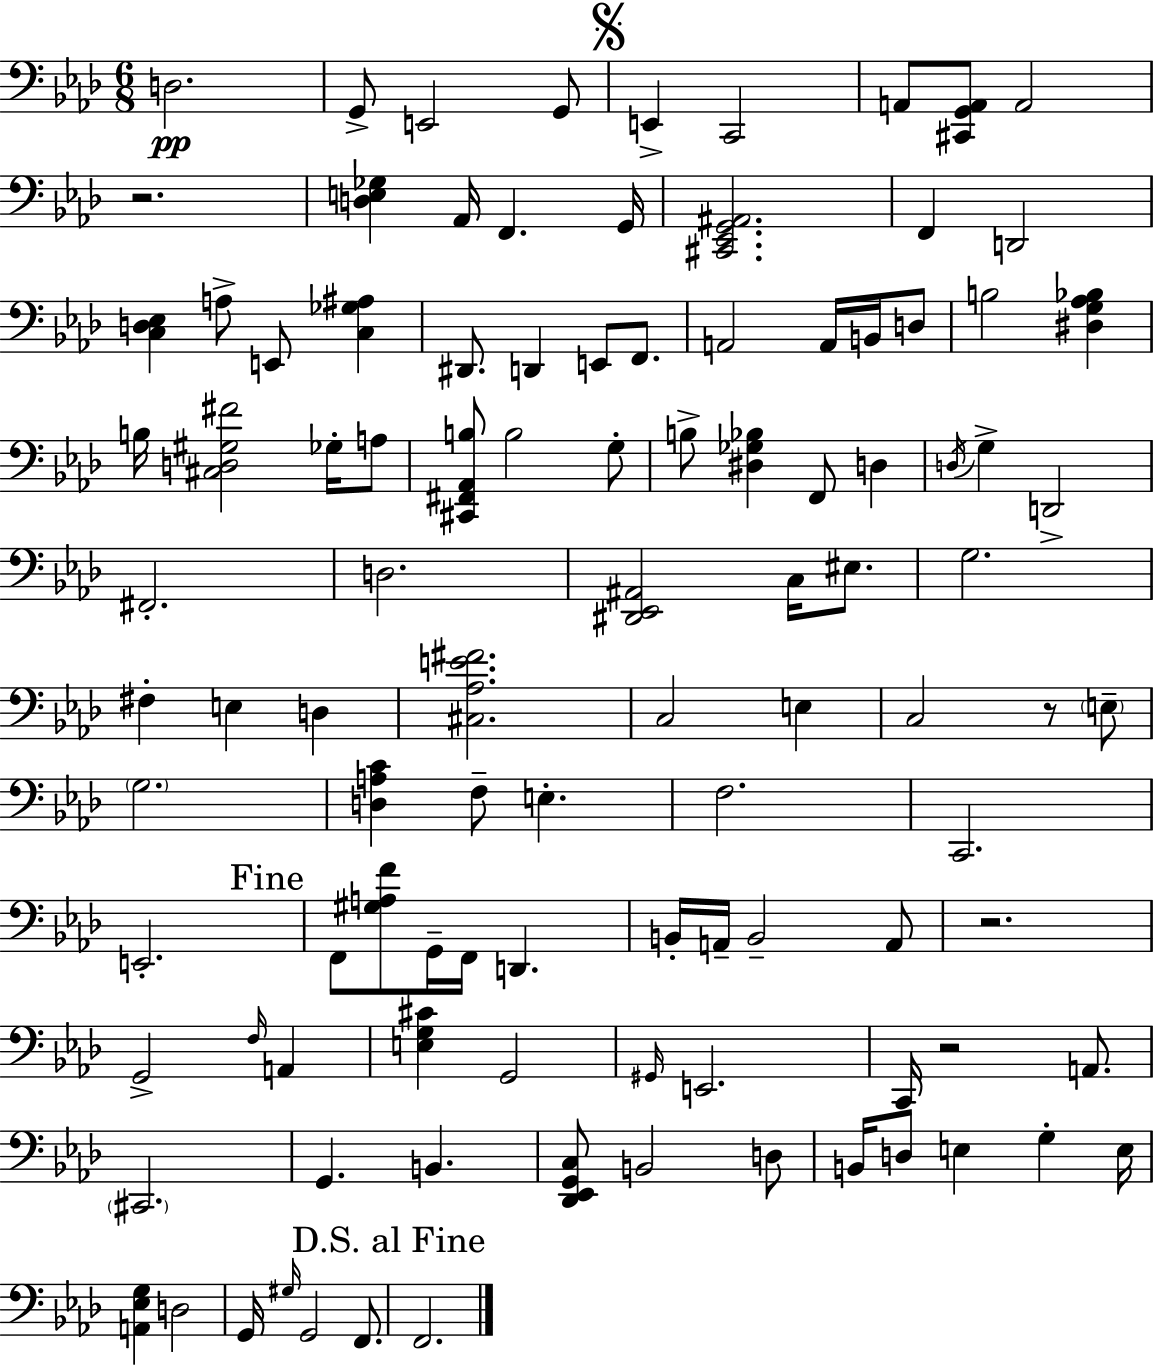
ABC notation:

X:1
T:
M:6/8
L:1/8
K:Fm clef=bass
!pp!=D,6 | !accent!G,, =E,,4 G,, !segno!| !accent!=E,,2 C,,4 | =A,, [^C,,G,,=A,,] =A,,4 |
z6 | [=D,=E,_G,]2 A,,/2 F,,3 =G,,/2 | [^C,,E,,G,,^A,,]6 | F,,2 =D,,4 |
[C,=D,E,]2 !accent!=A, =E,, [C,_G,^A,]2 | ^D,,3/2 =D,,2 =E,, F,,3/2 | =A,,4 =A,,/2 =B,,/2 =D, | =B,4 [^D,G,A,_B,]2 |
=B,/2 [^C,=D,^G,^F]4 ._G,/2 =A, | [^C,,^F,,A,,=B,] =B,4 .G, | !accent!=B, [^D,_G,_B,]2 F,, =D,2 | {/=D,/2} !accent!G,2 !accent!=D,,4 |
.^F,,6 | =D,6 | [^D,,E,,^A,,]4 C,/2 ^E,3/2 | G,6 |
.^F,2 =E,2 =D,2 | [^C,A,=E^F]6 | C,4 =E,2 | C,4 z !tenuto!=E, |
G,6 | [=D,=A,C]2 !tenuto!F, .=E,3 | F,6 | C,,6 |
.=E,,6 "^Fine"| F,, [^G,=A,F] !tenuto!=G,,/2 F,,/2 =D,,3 | .=B,,/2 !tenuto!=A,,/2 !tenuto!=B,,4 =A,, | z6 |
!accent!G,,4 {F,/2} =A,,2 | [=E,G,^C]2 G,,4 | {^G,,/2} =E,,6 | C,,/2 z4 =A,,3/2 |
^C,,6 | G,,3 =B,,3 | [D,,E,,G,,C,] =B,,4 =D, | =B,,/2 =D, =E,2 .G,2 =E,/2 |
[=A,,E,G,]2 =D,4 | G,,/2 {^G,/2} =G,,4 F,,3/2 | F,,6 "^D.S. al Fine"|]